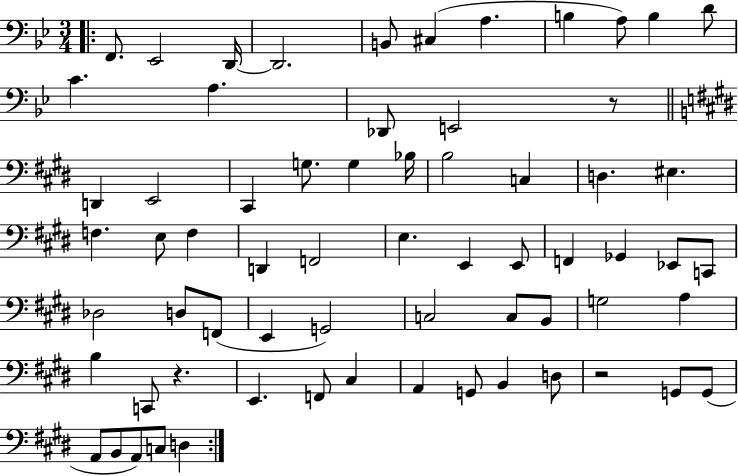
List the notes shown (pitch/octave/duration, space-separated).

F2/e. Eb2/h D2/s D2/h. B2/e C#3/q A3/q. B3/q A3/e B3/q D4/e C4/q. A3/q. Db2/e E2/h R/e D2/q E2/h C#2/q G3/e. G3/q Bb3/s B3/h C3/q D3/q. E#3/q. F3/q. E3/e F3/q D2/q F2/h E3/q. E2/q E2/e F2/q Gb2/q Eb2/e C2/e Db3/h D3/e F2/e E2/q G2/h C3/h C3/e B2/e G3/h A3/q B3/q C2/e R/q. E2/q. F2/e C#3/q A2/q G2/e B2/q D3/e R/h G2/e G2/e A2/e B2/e A2/e C3/e D3/q